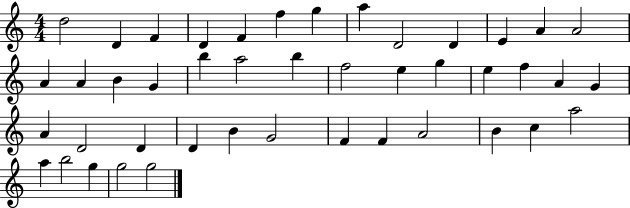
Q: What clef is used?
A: treble